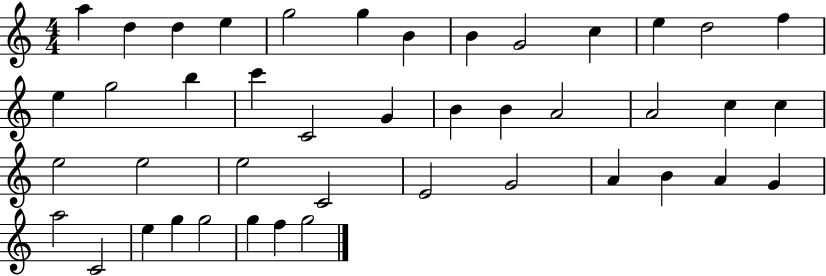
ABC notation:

X:1
T:
M:4/4
L:1/8
K:C
a2 d2 d2 e2 | g4 g2 B2 | B2 G4 c2 | e2 d4 f2 |
e2 g4 b2 | c'2 C4 G2 | B2 B2 A4 | A4 c2 c2 |
e4 e4 | e4 C4 | E4 G4 | A2 B2 A2 G2 |
a4 C4 | e2 g2 g4 | g2 f2 g4 |]